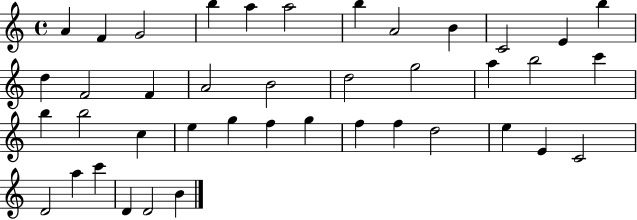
X:1
T:
M:C
L:1/8
K:C
A2 F2 G4 | b2 a2 a4 | b2 A4 B2 | C4 E2 b2 |
d2 F4 F2 | A4 B4 | d4 g4 | a2 b4 c'2 |
b2 b4 c2 | e2 g2 f2 g2 | f2 f2 d4 | e2 E2 C4 |
D4 a2 c'2 | D2 D4 B2 |]